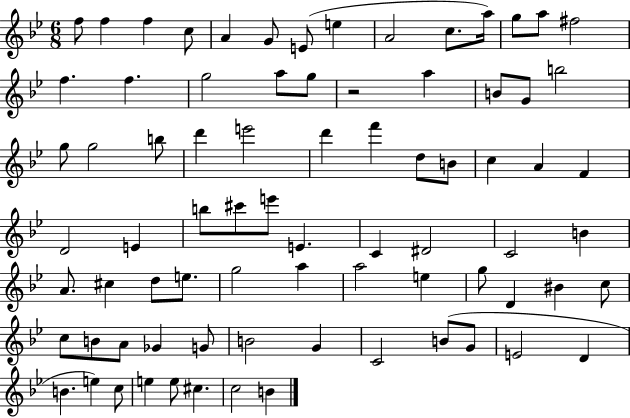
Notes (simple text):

F5/e F5/q F5/q C5/e A4/q G4/e E4/e E5/q A4/h C5/e. A5/s G5/e A5/e F#5/h F5/q. F5/q. G5/h A5/e G5/e R/h A5/q B4/e G4/e B5/h G5/e G5/h B5/e D6/q E6/h D6/q F6/q D5/e B4/e C5/q A4/q F4/q D4/h E4/q B5/e C#6/e E6/e E4/q. C4/q D#4/h C4/h B4/q A4/e. C#5/q D5/e E5/e. G5/h A5/q A5/h E5/q G5/e D4/q B#4/q C5/e C5/e B4/e A4/e Gb4/q G4/e B4/h G4/q C4/h B4/e G4/e E4/h D4/q B4/q. E5/q C5/e E5/q E5/e C#5/q. C5/h B4/q